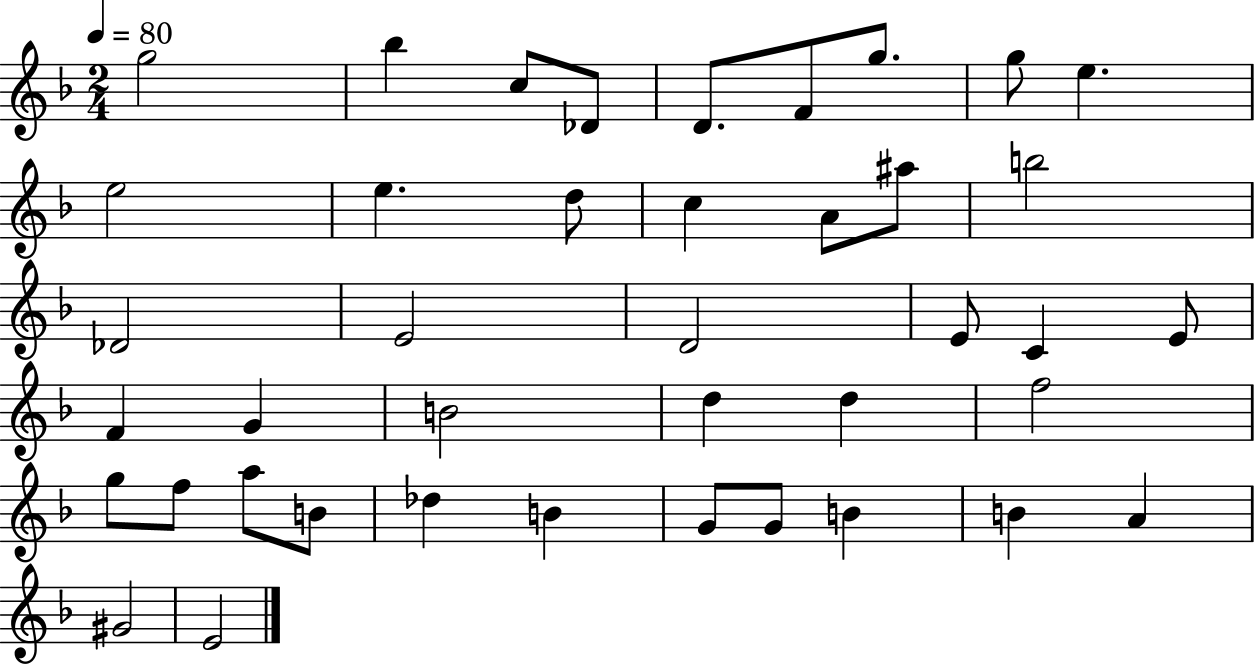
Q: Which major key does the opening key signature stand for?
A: F major